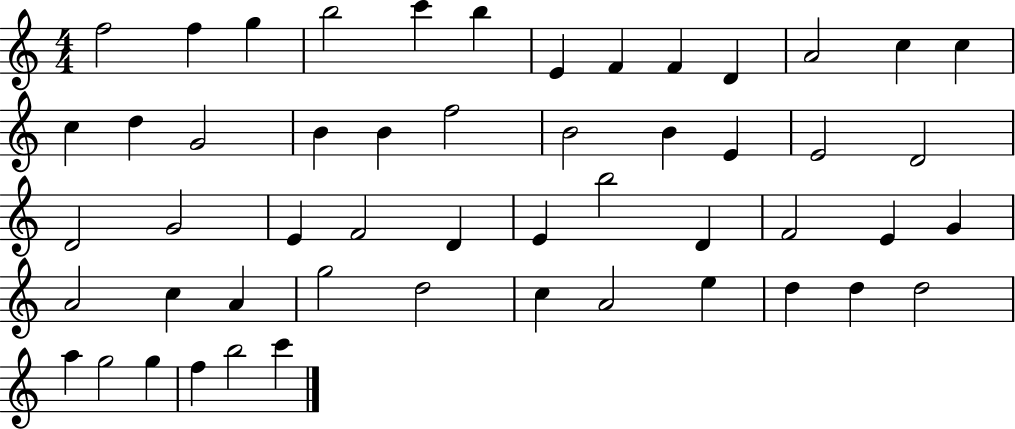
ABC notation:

X:1
T:
M:4/4
L:1/8
K:C
f4 f2 g2 | b4 c'2 b2 | E2 F2 F2 D2 | A4 c2 c2 |
c2 d2 G4 | B2 B2 f4 | B4 B2 E2 | E4 D4 |
D4 G4 | E2 F4 D2 | E2 b4 D2 | F4 E2 G2 |
A4 c2 A2 | g4 d4 | c2 A4 e2 | d2 d2 d4 |
a2 g4 g2 | f2 b4 c'2 |]